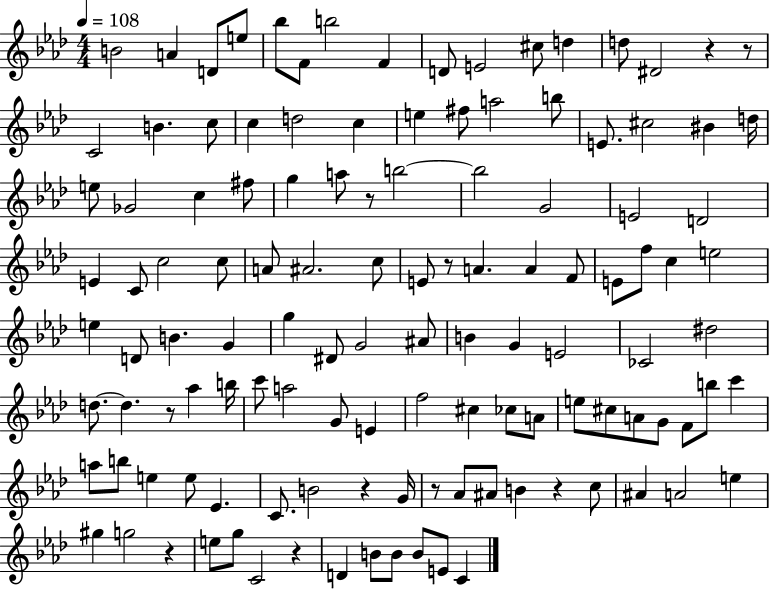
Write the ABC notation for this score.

X:1
T:
M:4/4
L:1/8
Q:1/4=108
K:Ab
=B4 =A2 =D =e | b F =b4 F2 | =D =E4 ^c =d2 | =d ^D4 z2 z |
C4 =B3 c | c2 =d4 c2 | =e2 ^f =a4 =b | =E3/2 ^c4 ^B2 =d/2 |
=e _G4 c2 ^f | g2 =a z =b4- | =b4 G4 | =E4 =D4 |
=E2 C c4 c | =A ^A6 c | =E z =A3 =A2 F | =E f c2 =e4 |
=e2 =D =B3 G2 | g2 ^D G4 ^A | =B2 G2 =E4 | _C4 ^d4 |
=d3/2- =d3 z a2 =b/2 | c' =a4 G =E2 | f4 ^c2 _c =A | =e ^c =A G F =b =c'2 |
=a =b =e2 =e _E3 | C3/2 =B4 z2 G/2 | z A ^A =B2 z2 c | ^A2 =A4 =e2 |
^g2 =g4 z2 | =e g C4 z2 | =D2 =B =B =B =E C2 |]